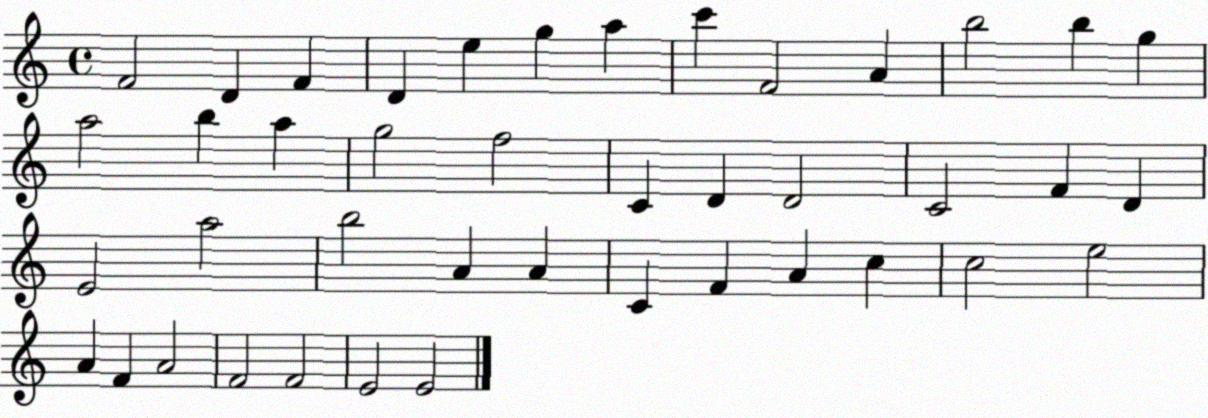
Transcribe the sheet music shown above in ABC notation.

X:1
T:
M:C
L:1/8
K:C
F4 D2 F2 | D2 e2 g2 a2 | c'2 F4 A2 | b4 b2 g2 |
a4 b2 a2 | g4 f4 | C2 D2 D4 | C4 F2 D2 |
E4 a4 | b4 A2 A2 | C2 F2 A2 c2 | c4 e4 |
A2 F2 A4 | F4 F4 | E4 E4 |]